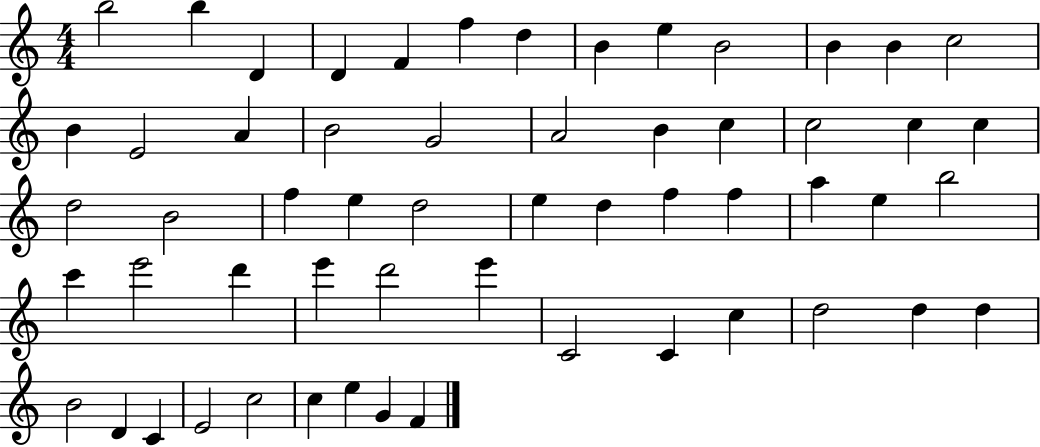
X:1
T:
M:4/4
L:1/8
K:C
b4 b2 D2 | D2 F2 f2 d2 | B2 e2 B4 | B2 B2 c4 |
B2 E4 A2 | B4 G4 | A4 B2 c2 | c4 c2 c2 |
d4 B4 | f2 e2 d4 | e2 d2 f2 f2 | a2 e2 b4 |
c'2 e'4 d'2 | e'2 d'4 e'2 | C4 C2 c2 | d4 d2 d2 |
B4 D2 C2 | E4 c4 | c2 e2 G2 F2 |]